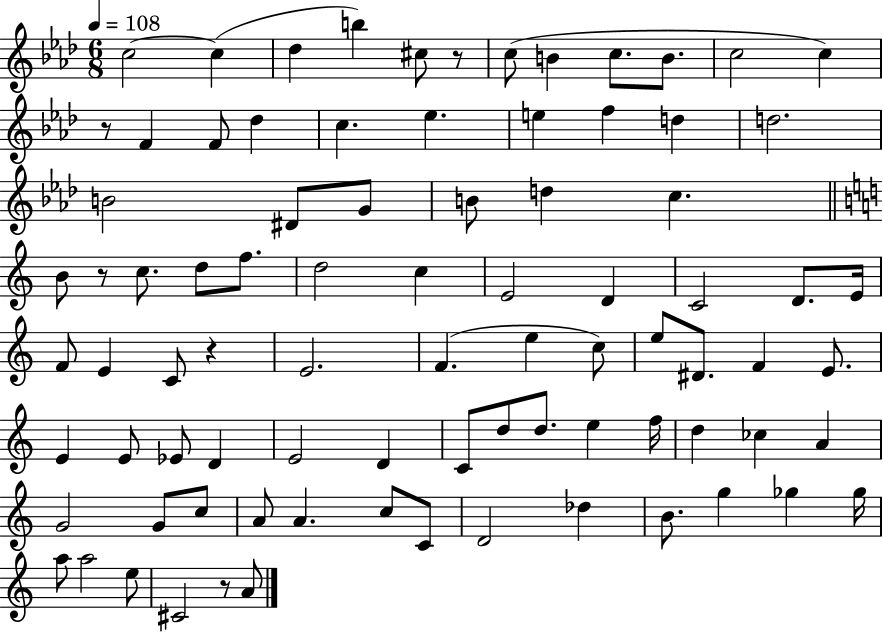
{
  \clef treble
  \numericTimeSignature
  \time 6/8
  \key aes \major
  \tempo 4 = 108
  c''2~ c''4( | des''4 b''4) cis''8 r8 | c''8( b'4 c''8. b'8. | c''2 c''4) | \break r8 f'4 f'8 des''4 | c''4. ees''4. | e''4 f''4 d''4 | d''2. | \break b'2 dis'8 g'8 | b'8 d''4 c''4. | \bar "||" \break \key c \major b'8 r8 c''8. d''8 f''8. | d''2 c''4 | e'2 d'4 | c'2 d'8. e'16 | \break f'8 e'4 c'8 r4 | e'2. | f'4.( e''4 c''8) | e''8 dis'8. f'4 e'8. | \break e'4 e'8 ees'8 d'4 | e'2 d'4 | c'8 d''8 d''8. e''4 f''16 | d''4 ces''4 a'4 | \break g'2 g'8 c''8 | a'8 a'4. c''8 c'8 | d'2 des''4 | b'8. g''4 ges''4 ges''16 | \break a''8 a''2 e''8 | cis'2 r8 a'8 | \bar "|."
}